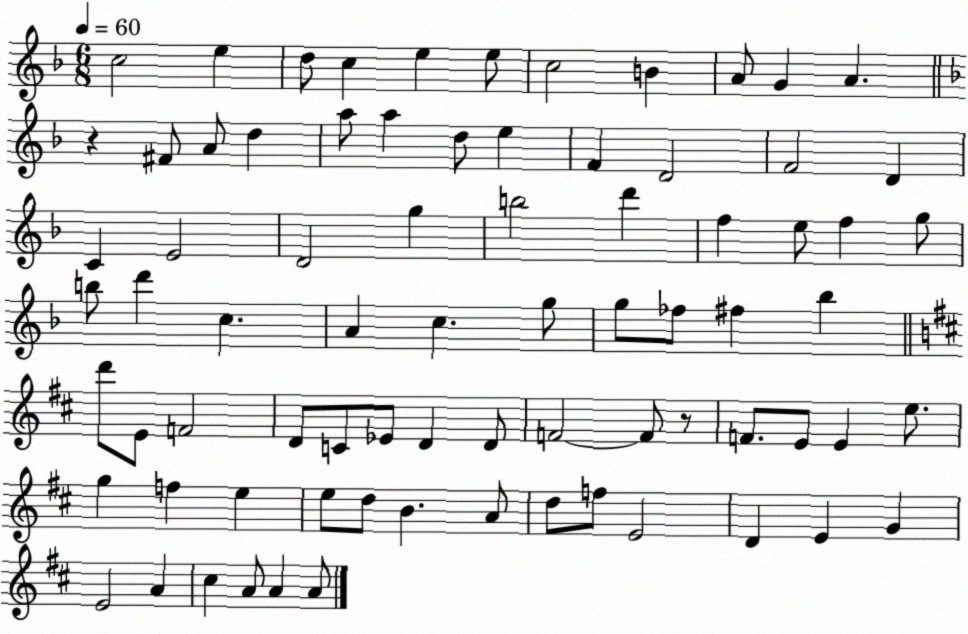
X:1
T:
M:6/8
L:1/8
Q:1/4=60
K:F
c4 e2 | d c2 e2 e | c4 =B2 | A G2 A3 ||
K:F
z2 ^F A d2 | a a2 d e2 | F2 D4 | F4 D2 |
C2 E4 | D4 g2 | =b4 d'2 | f2 e f2 g |
=b d'2 c3 | A2 c3 g | g _f ^f2 b2 ||
K:D
d' E =F4 | D =C _E D2 D | =F4- =F z | =F3/2 E E2 e3/2 |
g2 =f2 e2 | e d B3 A | d =f E4 | D2 E2 G2 |
E4 A2 | c2 A A2 A |]